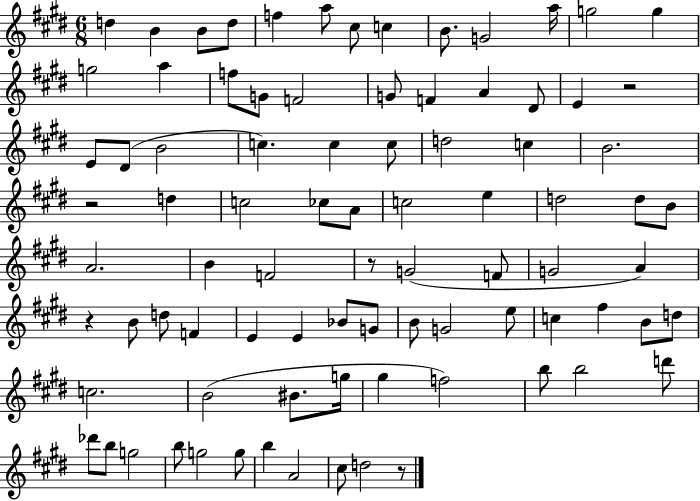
D5/q B4/q B4/e D5/e F5/q A5/e C#5/e C5/q B4/e. G4/h A5/s G5/h G5/q G5/h A5/q F5/e G4/e F4/h G4/e F4/q A4/q D#4/e E4/q R/h E4/e D#4/e B4/h C5/q. C5/q C5/e D5/h C5/q B4/h. R/h D5/q C5/h Cb5/e A4/e C5/h E5/q D5/h D5/e B4/e A4/h. B4/q F4/h R/e G4/h F4/e G4/h A4/q R/q B4/e D5/e F4/q E4/q E4/q Bb4/e G4/e B4/e G4/h E5/e C5/q F#5/q B4/e D5/e C5/h. B4/h B#4/e. G5/s G#5/q F5/h B5/e B5/h D6/e Db6/e B5/e G5/h B5/e G5/h G5/e B5/q A4/h C#5/e D5/h R/e